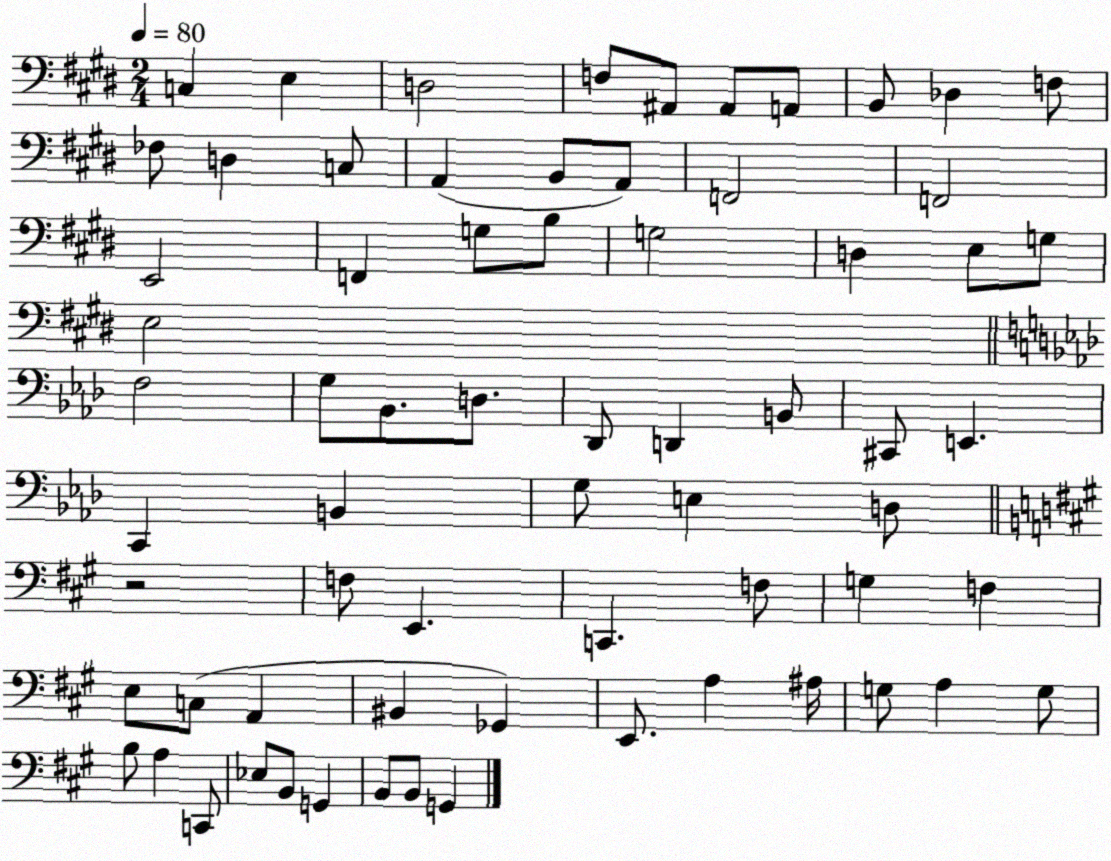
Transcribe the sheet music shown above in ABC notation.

X:1
T:
M:2/4
L:1/8
Q:1/4=80
K:E clef=bass
=C,2 E,2 | =D,4 | =F, ^A,, ^A,, =A,, | B,, _D,2 =F, |
_F, =D,2 =C, | (A,,2 B,, A,,) | =F,,4 | =F,,4 |
E,,4 | =F,,2 =G, B, | =G,4 | =D,2 E, =G, |
E,4 ||
K:Ab clef=bass
F,4 | G, B,,3/2 =D,3/2 | D,, =D,,2 =B,, | ^C,, =E,,3 |
C,,2 =B,,2 | G, =E,2 =D, ||
K:A clef=bass
z4 | =F, E,,3 | =C,,3 =F, | =G,2 =F,2 |
E, (=C, A,,2 | ^B,,2 _G,,2) | E,,3/2 A,2 ^A,/2 | =G, A,2 =G, |
B, A,2 =C,, | _E, B,, =G,,2 | B,, B,, =G,,2 |]